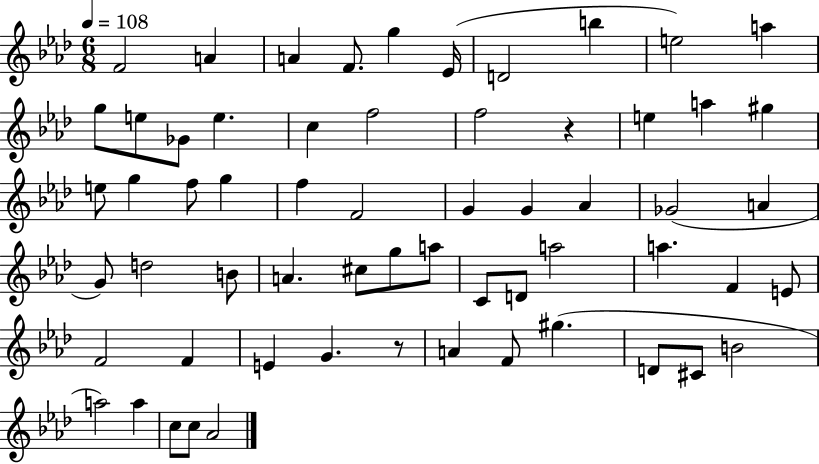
{
  \clef treble
  \numericTimeSignature
  \time 6/8
  \key aes \major
  \tempo 4 = 108
  f'2 a'4 | a'4 f'8. g''4 ees'16( | d'2 b''4 | e''2) a''4 | \break g''8 e''8 ges'8 e''4. | c''4 f''2 | f''2 r4 | e''4 a''4 gis''4 | \break e''8 g''4 f''8 g''4 | f''4 f'2 | g'4 g'4 aes'4 | ges'2( a'4 | \break g'8) d''2 b'8 | a'4. cis''8 g''8 a''8 | c'8 d'8 a''2 | a''4. f'4 e'8 | \break f'2 f'4 | e'4 g'4. r8 | a'4 f'8 gis''4.( | d'8 cis'8 b'2 | \break a''2) a''4 | c''8 c''8 aes'2 | \bar "|."
}